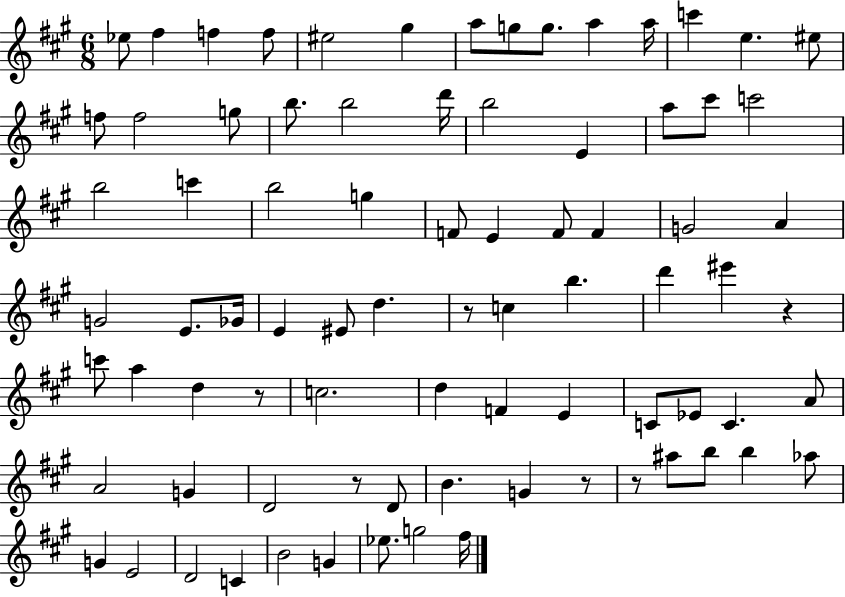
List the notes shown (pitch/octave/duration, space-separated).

Eb5/e F#5/q F5/q F5/e E#5/h G#5/q A5/e G5/e G5/e. A5/q A5/s C6/q E5/q. E#5/e F5/e F5/h G5/e B5/e. B5/h D6/s B5/h E4/q A5/e C#6/e C6/h B5/h C6/q B5/h G5/q F4/e E4/q F4/e F4/q G4/h A4/q G4/h E4/e. Gb4/s E4/q E#4/e D5/q. R/e C5/q B5/q. D6/q E#6/q R/q C6/e A5/q D5/q R/e C5/h. D5/q F4/q E4/q C4/e Eb4/e C4/q. A4/e A4/h G4/q D4/h R/e D4/e B4/q. G4/q R/e R/e A#5/e B5/e B5/q Ab5/e G4/q E4/h D4/h C4/q B4/h G4/q Eb5/e. G5/h F#5/s